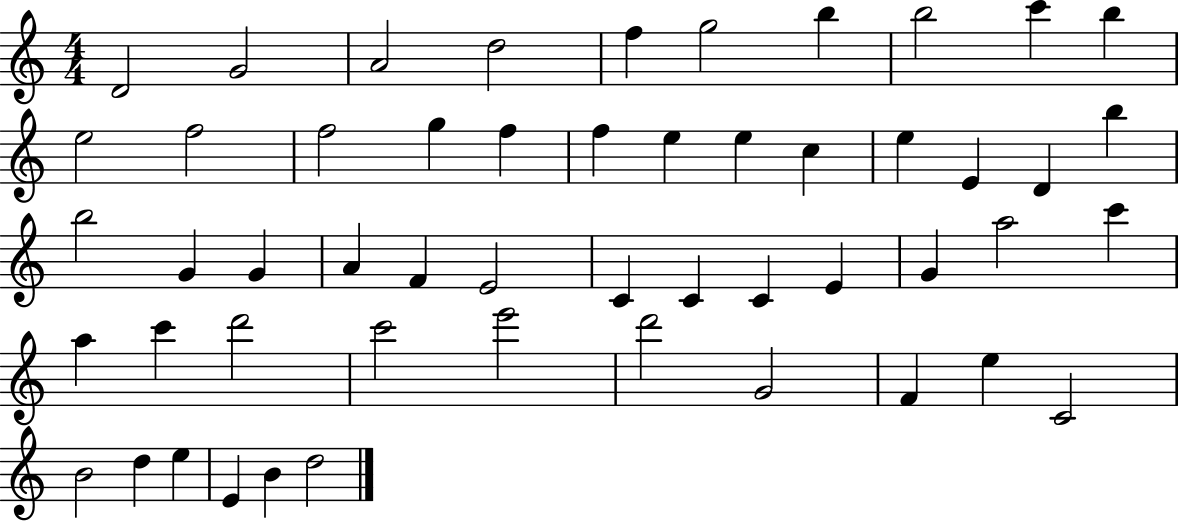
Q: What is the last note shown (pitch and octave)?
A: D5